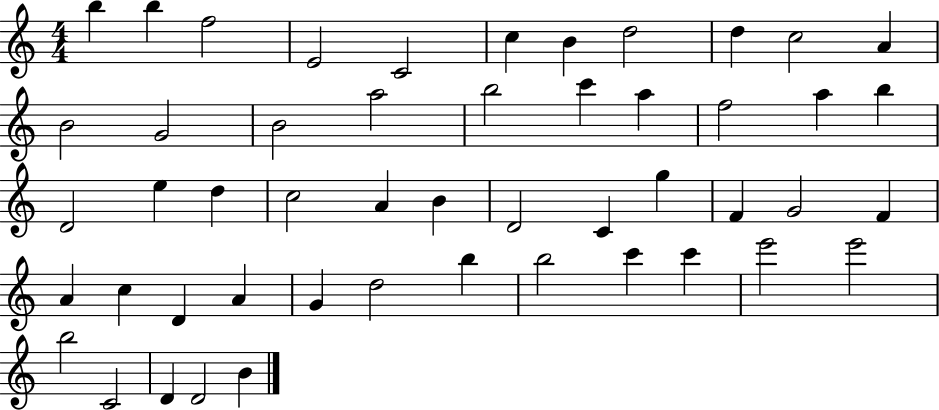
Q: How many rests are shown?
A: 0